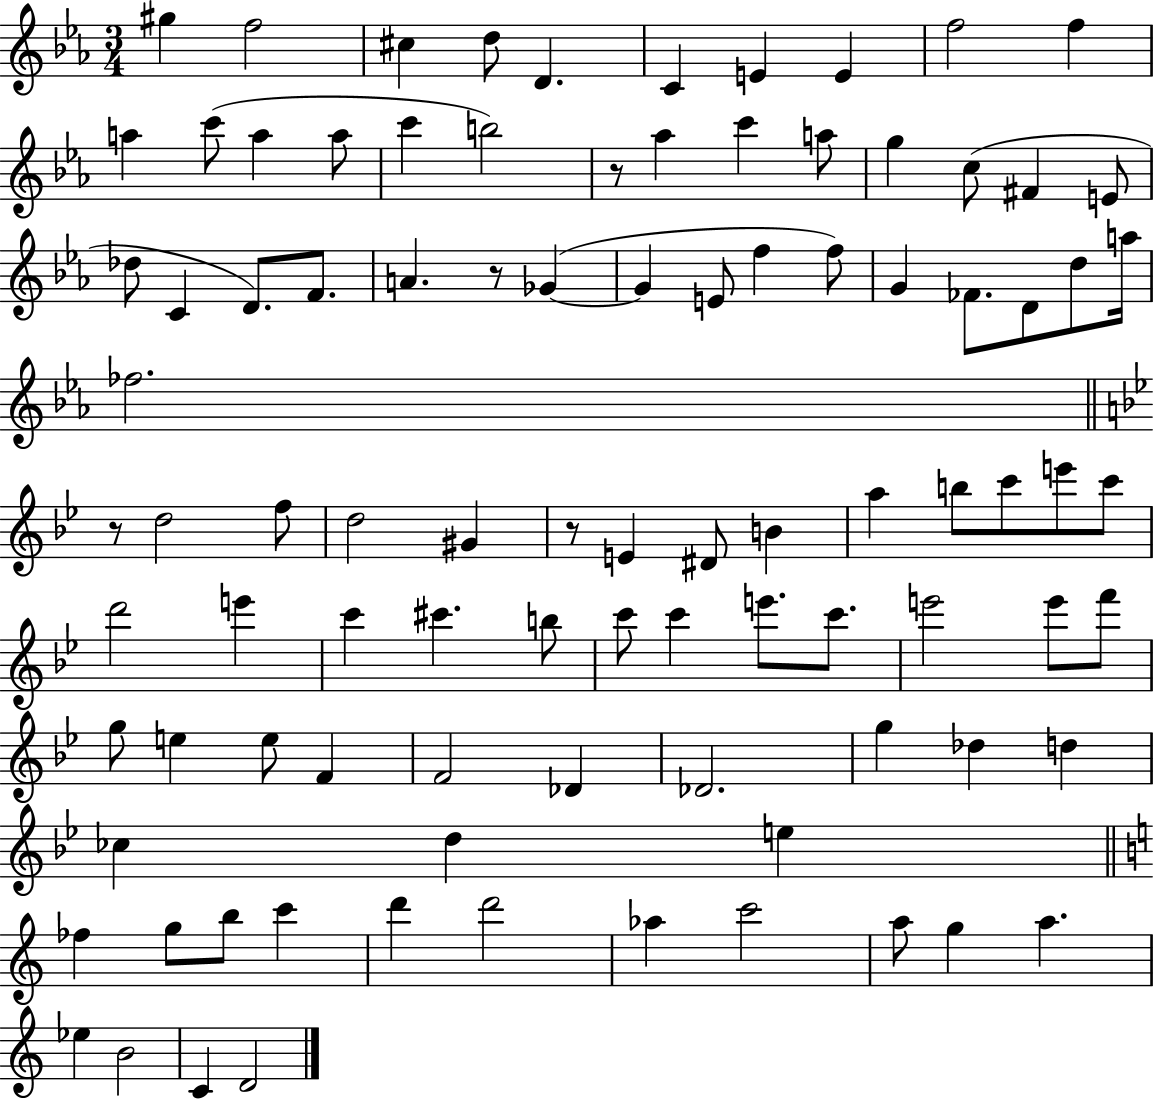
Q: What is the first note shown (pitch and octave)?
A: G#5